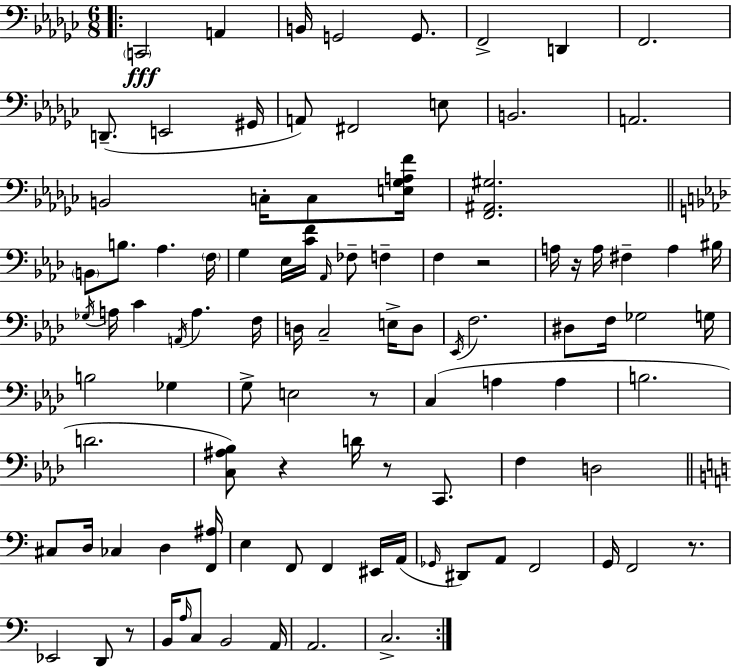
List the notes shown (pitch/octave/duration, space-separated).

C2/h A2/q B2/s G2/h G2/e. F2/h D2/q F2/h. D2/e. E2/h G#2/s A2/e F#2/h E3/e B2/h. A2/h. B2/h C3/s C3/e [E3,Gb3,A3,F4]/s [F2,A#2,G#3]/h. B2/e B3/e. Ab3/q. F3/s G3/q Eb3/s [C4,F4]/s {Ab2/s} Fb3/e F3/q F3/q R/h A3/s R/s A3/s F#3/q A3/q B#3/s {Gb3/s} A3/s C4/q {A2/s} A3/q. F3/s D3/s C3/h E3/s D3/e {Eb2/s} F3/h. D#3/e F3/s Gb3/h G3/s B3/h Gb3/q G3/e E3/h R/e C3/q A3/q A3/q B3/h. D4/h. [C3,A#3,Bb3]/e R/q D4/s R/e C2/e. F3/q D3/h C#3/e D3/s Cb3/q D3/q [F2,A#3]/s E3/q F2/e F2/q E#2/s A2/s {Gb2/s} D#2/e A2/e F2/h G2/s F2/h R/e. Eb2/h D2/e R/e B2/s {A3/s} C3/e B2/h A2/s A2/h. C3/h.